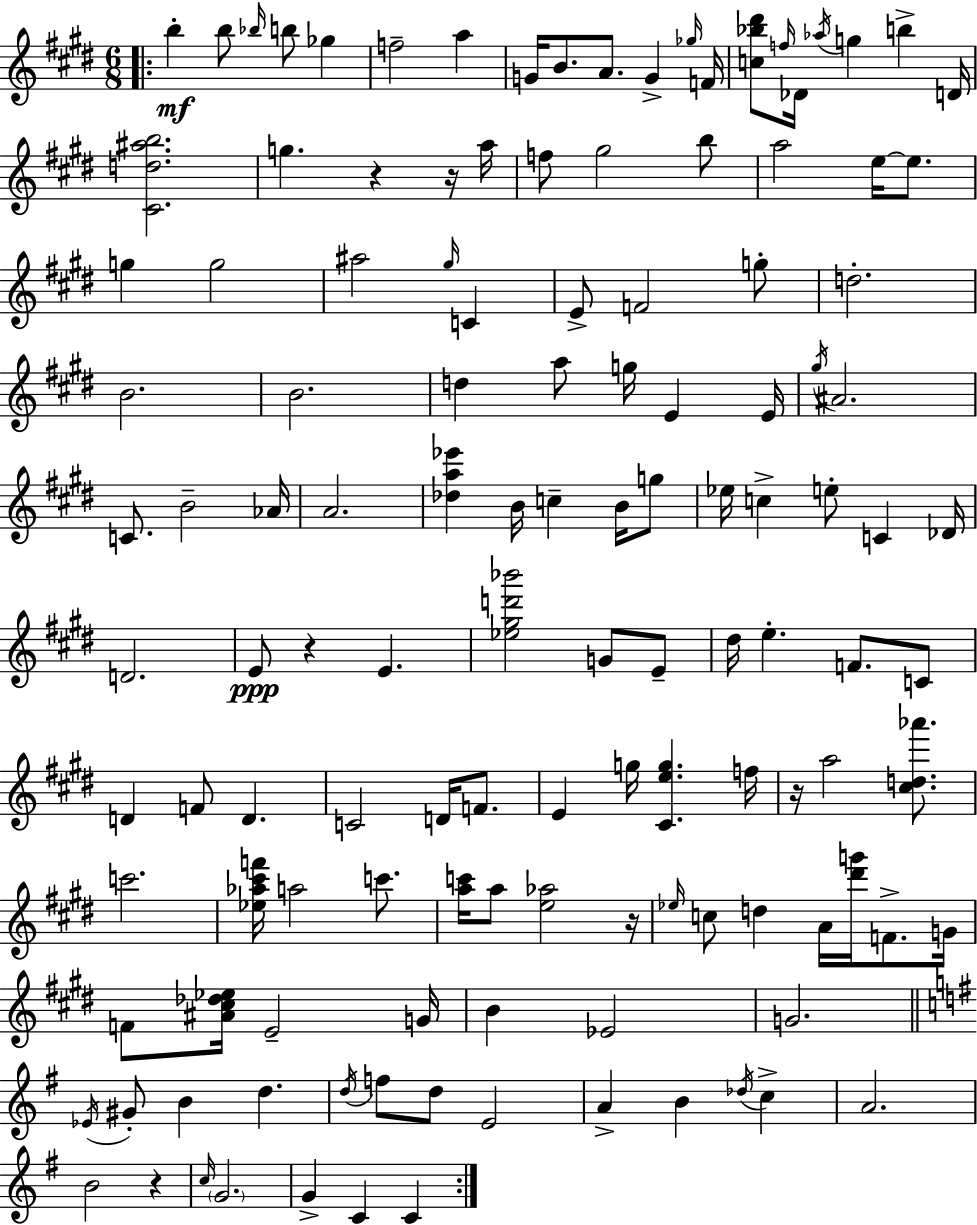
B5/q B5/e {Bb5/s} B5/e Gb5/q F5/h A5/q G4/s B4/e. A4/e. G4/q {Gb5/s} F4/s [C5,Bb5,D#6]/e {F5/s} Db4/s {Ab5/s} G5/q B5/q D4/s [C#4,D5,A#5,B5]/h. G5/q. R/q R/s A5/s F5/e G#5/h B5/e A5/h E5/s E5/e. G5/q G5/h A#5/h {G#5/s} C4/q E4/e F4/h G5/e D5/h. B4/h. B4/h. D5/q A5/e G5/s E4/q E4/s {G#5/s} A#4/h. C4/e. B4/h Ab4/s A4/h. [Db5,A5,Eb6]/q B4/s C5/q B4/s G5/e Eb5/s C5/q E5/e C4/q Db4/s D4/h. E4/e R/q E4/q. [Eb5,G#5,D6,Bb6]/h G4/e E4/e D#5/s E5/q. F4/e. C4/e D4/q F4/e D4/q. C4/h D4/s F4/e. E4/q G5/s [C#4,E5,G5]/q. F5/s R/s A5/h [C#5,D5,Ab6]/e. C6/h. [Eb5,Ab5,C#6,F6]/s A5/h C6/e. [A5,C6]/s A5/e [E5,Ab5]/h R/s {Eb5/s} C5/e D5/q A4/s [D#6,G6]/s F4/e. G4/s F4/e [A#4,C#5,Db5,Eb5]/s E4/h G4/s B4/q Eb4/h G4/h. {Eb4/s} G#4/e B4/q D5/q. {D5/s} F5/e D5/e E4/h A4/q B4/q {Db5/s} C5/q A4/h. B4/h R/q {C5/s} G4/h. G4/q C4/q C4/q